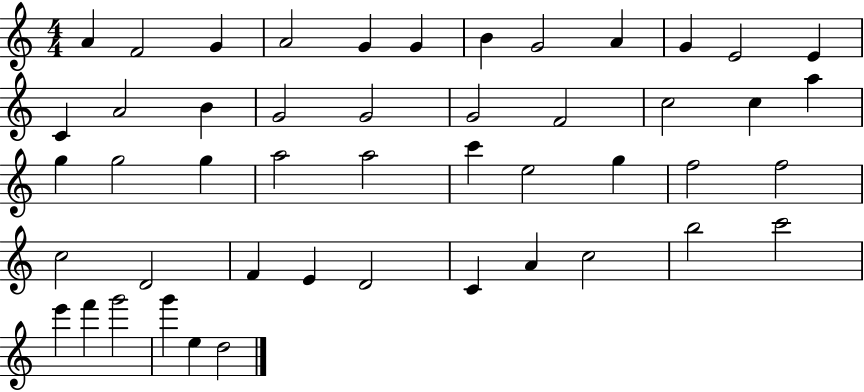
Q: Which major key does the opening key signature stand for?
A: C major